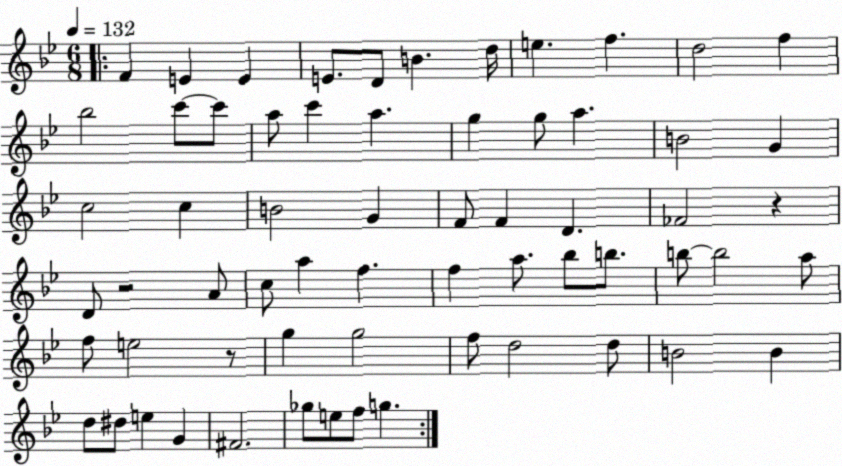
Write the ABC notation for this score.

X:1
T:
M:6/8
L:1/8
Q:1/4=132
K:Bb
|: F2 =E2 =E2 | =E3/2 D =B3 d/2 | =e3 f3 | d4 f2 |
b4 c'- c' | a c'2 a3 | g2 g a3 | =B4 G2 |
c4 c2 | =B4 G2 | F F2 D3 | _F4 z2 |
D z4 A | c a2 f3 | f2 a3/2 b =b3/2 | =b- =b4 a |
f =e4 z | g2 g4 | f d4 d | =B4 =B2 |
d ^d =e2 G2 | ^F6 | _g =e f =g3 :|